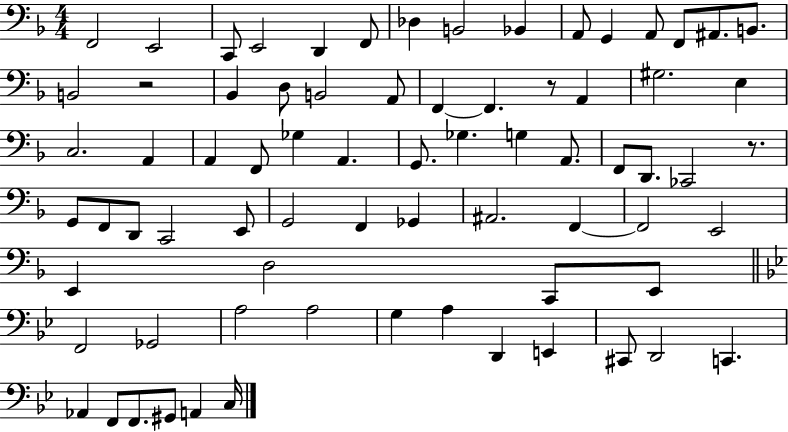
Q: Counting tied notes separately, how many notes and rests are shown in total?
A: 74